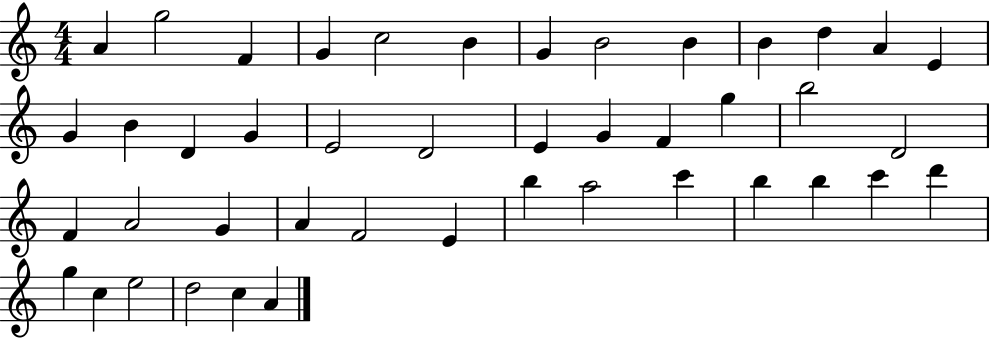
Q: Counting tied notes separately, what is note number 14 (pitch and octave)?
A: G4